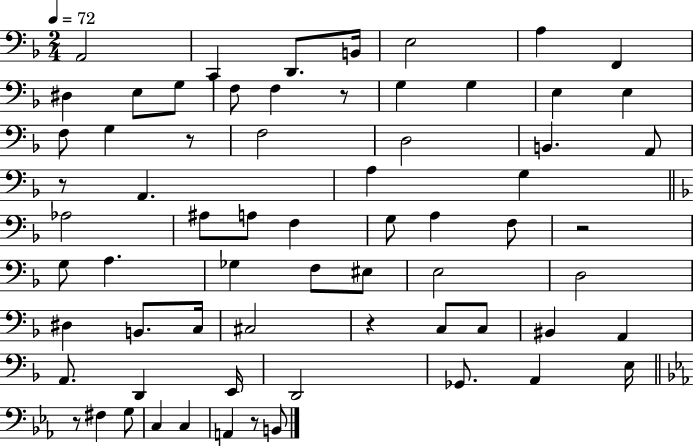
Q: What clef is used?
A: bass